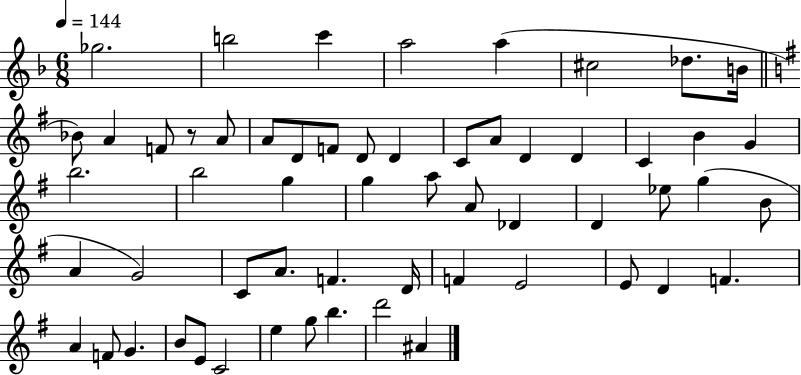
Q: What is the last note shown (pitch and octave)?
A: A#4